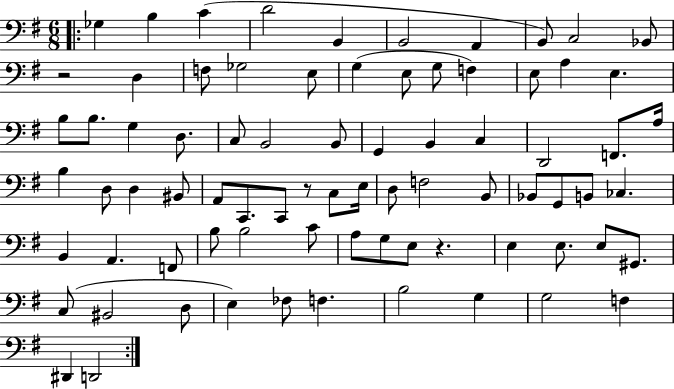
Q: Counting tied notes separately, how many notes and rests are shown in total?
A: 78